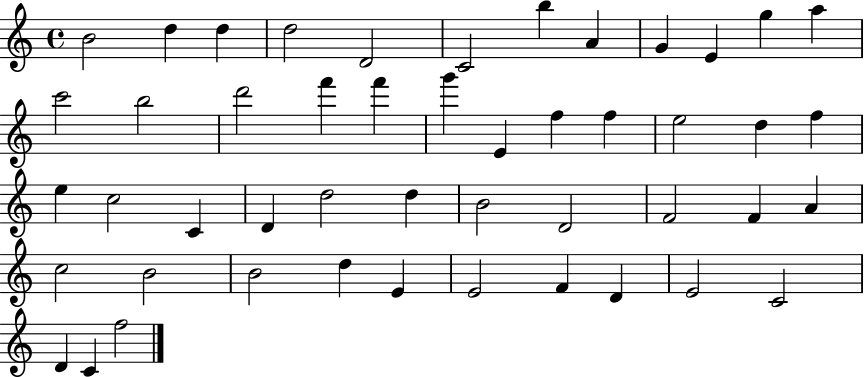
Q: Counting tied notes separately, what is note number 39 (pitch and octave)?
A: D5